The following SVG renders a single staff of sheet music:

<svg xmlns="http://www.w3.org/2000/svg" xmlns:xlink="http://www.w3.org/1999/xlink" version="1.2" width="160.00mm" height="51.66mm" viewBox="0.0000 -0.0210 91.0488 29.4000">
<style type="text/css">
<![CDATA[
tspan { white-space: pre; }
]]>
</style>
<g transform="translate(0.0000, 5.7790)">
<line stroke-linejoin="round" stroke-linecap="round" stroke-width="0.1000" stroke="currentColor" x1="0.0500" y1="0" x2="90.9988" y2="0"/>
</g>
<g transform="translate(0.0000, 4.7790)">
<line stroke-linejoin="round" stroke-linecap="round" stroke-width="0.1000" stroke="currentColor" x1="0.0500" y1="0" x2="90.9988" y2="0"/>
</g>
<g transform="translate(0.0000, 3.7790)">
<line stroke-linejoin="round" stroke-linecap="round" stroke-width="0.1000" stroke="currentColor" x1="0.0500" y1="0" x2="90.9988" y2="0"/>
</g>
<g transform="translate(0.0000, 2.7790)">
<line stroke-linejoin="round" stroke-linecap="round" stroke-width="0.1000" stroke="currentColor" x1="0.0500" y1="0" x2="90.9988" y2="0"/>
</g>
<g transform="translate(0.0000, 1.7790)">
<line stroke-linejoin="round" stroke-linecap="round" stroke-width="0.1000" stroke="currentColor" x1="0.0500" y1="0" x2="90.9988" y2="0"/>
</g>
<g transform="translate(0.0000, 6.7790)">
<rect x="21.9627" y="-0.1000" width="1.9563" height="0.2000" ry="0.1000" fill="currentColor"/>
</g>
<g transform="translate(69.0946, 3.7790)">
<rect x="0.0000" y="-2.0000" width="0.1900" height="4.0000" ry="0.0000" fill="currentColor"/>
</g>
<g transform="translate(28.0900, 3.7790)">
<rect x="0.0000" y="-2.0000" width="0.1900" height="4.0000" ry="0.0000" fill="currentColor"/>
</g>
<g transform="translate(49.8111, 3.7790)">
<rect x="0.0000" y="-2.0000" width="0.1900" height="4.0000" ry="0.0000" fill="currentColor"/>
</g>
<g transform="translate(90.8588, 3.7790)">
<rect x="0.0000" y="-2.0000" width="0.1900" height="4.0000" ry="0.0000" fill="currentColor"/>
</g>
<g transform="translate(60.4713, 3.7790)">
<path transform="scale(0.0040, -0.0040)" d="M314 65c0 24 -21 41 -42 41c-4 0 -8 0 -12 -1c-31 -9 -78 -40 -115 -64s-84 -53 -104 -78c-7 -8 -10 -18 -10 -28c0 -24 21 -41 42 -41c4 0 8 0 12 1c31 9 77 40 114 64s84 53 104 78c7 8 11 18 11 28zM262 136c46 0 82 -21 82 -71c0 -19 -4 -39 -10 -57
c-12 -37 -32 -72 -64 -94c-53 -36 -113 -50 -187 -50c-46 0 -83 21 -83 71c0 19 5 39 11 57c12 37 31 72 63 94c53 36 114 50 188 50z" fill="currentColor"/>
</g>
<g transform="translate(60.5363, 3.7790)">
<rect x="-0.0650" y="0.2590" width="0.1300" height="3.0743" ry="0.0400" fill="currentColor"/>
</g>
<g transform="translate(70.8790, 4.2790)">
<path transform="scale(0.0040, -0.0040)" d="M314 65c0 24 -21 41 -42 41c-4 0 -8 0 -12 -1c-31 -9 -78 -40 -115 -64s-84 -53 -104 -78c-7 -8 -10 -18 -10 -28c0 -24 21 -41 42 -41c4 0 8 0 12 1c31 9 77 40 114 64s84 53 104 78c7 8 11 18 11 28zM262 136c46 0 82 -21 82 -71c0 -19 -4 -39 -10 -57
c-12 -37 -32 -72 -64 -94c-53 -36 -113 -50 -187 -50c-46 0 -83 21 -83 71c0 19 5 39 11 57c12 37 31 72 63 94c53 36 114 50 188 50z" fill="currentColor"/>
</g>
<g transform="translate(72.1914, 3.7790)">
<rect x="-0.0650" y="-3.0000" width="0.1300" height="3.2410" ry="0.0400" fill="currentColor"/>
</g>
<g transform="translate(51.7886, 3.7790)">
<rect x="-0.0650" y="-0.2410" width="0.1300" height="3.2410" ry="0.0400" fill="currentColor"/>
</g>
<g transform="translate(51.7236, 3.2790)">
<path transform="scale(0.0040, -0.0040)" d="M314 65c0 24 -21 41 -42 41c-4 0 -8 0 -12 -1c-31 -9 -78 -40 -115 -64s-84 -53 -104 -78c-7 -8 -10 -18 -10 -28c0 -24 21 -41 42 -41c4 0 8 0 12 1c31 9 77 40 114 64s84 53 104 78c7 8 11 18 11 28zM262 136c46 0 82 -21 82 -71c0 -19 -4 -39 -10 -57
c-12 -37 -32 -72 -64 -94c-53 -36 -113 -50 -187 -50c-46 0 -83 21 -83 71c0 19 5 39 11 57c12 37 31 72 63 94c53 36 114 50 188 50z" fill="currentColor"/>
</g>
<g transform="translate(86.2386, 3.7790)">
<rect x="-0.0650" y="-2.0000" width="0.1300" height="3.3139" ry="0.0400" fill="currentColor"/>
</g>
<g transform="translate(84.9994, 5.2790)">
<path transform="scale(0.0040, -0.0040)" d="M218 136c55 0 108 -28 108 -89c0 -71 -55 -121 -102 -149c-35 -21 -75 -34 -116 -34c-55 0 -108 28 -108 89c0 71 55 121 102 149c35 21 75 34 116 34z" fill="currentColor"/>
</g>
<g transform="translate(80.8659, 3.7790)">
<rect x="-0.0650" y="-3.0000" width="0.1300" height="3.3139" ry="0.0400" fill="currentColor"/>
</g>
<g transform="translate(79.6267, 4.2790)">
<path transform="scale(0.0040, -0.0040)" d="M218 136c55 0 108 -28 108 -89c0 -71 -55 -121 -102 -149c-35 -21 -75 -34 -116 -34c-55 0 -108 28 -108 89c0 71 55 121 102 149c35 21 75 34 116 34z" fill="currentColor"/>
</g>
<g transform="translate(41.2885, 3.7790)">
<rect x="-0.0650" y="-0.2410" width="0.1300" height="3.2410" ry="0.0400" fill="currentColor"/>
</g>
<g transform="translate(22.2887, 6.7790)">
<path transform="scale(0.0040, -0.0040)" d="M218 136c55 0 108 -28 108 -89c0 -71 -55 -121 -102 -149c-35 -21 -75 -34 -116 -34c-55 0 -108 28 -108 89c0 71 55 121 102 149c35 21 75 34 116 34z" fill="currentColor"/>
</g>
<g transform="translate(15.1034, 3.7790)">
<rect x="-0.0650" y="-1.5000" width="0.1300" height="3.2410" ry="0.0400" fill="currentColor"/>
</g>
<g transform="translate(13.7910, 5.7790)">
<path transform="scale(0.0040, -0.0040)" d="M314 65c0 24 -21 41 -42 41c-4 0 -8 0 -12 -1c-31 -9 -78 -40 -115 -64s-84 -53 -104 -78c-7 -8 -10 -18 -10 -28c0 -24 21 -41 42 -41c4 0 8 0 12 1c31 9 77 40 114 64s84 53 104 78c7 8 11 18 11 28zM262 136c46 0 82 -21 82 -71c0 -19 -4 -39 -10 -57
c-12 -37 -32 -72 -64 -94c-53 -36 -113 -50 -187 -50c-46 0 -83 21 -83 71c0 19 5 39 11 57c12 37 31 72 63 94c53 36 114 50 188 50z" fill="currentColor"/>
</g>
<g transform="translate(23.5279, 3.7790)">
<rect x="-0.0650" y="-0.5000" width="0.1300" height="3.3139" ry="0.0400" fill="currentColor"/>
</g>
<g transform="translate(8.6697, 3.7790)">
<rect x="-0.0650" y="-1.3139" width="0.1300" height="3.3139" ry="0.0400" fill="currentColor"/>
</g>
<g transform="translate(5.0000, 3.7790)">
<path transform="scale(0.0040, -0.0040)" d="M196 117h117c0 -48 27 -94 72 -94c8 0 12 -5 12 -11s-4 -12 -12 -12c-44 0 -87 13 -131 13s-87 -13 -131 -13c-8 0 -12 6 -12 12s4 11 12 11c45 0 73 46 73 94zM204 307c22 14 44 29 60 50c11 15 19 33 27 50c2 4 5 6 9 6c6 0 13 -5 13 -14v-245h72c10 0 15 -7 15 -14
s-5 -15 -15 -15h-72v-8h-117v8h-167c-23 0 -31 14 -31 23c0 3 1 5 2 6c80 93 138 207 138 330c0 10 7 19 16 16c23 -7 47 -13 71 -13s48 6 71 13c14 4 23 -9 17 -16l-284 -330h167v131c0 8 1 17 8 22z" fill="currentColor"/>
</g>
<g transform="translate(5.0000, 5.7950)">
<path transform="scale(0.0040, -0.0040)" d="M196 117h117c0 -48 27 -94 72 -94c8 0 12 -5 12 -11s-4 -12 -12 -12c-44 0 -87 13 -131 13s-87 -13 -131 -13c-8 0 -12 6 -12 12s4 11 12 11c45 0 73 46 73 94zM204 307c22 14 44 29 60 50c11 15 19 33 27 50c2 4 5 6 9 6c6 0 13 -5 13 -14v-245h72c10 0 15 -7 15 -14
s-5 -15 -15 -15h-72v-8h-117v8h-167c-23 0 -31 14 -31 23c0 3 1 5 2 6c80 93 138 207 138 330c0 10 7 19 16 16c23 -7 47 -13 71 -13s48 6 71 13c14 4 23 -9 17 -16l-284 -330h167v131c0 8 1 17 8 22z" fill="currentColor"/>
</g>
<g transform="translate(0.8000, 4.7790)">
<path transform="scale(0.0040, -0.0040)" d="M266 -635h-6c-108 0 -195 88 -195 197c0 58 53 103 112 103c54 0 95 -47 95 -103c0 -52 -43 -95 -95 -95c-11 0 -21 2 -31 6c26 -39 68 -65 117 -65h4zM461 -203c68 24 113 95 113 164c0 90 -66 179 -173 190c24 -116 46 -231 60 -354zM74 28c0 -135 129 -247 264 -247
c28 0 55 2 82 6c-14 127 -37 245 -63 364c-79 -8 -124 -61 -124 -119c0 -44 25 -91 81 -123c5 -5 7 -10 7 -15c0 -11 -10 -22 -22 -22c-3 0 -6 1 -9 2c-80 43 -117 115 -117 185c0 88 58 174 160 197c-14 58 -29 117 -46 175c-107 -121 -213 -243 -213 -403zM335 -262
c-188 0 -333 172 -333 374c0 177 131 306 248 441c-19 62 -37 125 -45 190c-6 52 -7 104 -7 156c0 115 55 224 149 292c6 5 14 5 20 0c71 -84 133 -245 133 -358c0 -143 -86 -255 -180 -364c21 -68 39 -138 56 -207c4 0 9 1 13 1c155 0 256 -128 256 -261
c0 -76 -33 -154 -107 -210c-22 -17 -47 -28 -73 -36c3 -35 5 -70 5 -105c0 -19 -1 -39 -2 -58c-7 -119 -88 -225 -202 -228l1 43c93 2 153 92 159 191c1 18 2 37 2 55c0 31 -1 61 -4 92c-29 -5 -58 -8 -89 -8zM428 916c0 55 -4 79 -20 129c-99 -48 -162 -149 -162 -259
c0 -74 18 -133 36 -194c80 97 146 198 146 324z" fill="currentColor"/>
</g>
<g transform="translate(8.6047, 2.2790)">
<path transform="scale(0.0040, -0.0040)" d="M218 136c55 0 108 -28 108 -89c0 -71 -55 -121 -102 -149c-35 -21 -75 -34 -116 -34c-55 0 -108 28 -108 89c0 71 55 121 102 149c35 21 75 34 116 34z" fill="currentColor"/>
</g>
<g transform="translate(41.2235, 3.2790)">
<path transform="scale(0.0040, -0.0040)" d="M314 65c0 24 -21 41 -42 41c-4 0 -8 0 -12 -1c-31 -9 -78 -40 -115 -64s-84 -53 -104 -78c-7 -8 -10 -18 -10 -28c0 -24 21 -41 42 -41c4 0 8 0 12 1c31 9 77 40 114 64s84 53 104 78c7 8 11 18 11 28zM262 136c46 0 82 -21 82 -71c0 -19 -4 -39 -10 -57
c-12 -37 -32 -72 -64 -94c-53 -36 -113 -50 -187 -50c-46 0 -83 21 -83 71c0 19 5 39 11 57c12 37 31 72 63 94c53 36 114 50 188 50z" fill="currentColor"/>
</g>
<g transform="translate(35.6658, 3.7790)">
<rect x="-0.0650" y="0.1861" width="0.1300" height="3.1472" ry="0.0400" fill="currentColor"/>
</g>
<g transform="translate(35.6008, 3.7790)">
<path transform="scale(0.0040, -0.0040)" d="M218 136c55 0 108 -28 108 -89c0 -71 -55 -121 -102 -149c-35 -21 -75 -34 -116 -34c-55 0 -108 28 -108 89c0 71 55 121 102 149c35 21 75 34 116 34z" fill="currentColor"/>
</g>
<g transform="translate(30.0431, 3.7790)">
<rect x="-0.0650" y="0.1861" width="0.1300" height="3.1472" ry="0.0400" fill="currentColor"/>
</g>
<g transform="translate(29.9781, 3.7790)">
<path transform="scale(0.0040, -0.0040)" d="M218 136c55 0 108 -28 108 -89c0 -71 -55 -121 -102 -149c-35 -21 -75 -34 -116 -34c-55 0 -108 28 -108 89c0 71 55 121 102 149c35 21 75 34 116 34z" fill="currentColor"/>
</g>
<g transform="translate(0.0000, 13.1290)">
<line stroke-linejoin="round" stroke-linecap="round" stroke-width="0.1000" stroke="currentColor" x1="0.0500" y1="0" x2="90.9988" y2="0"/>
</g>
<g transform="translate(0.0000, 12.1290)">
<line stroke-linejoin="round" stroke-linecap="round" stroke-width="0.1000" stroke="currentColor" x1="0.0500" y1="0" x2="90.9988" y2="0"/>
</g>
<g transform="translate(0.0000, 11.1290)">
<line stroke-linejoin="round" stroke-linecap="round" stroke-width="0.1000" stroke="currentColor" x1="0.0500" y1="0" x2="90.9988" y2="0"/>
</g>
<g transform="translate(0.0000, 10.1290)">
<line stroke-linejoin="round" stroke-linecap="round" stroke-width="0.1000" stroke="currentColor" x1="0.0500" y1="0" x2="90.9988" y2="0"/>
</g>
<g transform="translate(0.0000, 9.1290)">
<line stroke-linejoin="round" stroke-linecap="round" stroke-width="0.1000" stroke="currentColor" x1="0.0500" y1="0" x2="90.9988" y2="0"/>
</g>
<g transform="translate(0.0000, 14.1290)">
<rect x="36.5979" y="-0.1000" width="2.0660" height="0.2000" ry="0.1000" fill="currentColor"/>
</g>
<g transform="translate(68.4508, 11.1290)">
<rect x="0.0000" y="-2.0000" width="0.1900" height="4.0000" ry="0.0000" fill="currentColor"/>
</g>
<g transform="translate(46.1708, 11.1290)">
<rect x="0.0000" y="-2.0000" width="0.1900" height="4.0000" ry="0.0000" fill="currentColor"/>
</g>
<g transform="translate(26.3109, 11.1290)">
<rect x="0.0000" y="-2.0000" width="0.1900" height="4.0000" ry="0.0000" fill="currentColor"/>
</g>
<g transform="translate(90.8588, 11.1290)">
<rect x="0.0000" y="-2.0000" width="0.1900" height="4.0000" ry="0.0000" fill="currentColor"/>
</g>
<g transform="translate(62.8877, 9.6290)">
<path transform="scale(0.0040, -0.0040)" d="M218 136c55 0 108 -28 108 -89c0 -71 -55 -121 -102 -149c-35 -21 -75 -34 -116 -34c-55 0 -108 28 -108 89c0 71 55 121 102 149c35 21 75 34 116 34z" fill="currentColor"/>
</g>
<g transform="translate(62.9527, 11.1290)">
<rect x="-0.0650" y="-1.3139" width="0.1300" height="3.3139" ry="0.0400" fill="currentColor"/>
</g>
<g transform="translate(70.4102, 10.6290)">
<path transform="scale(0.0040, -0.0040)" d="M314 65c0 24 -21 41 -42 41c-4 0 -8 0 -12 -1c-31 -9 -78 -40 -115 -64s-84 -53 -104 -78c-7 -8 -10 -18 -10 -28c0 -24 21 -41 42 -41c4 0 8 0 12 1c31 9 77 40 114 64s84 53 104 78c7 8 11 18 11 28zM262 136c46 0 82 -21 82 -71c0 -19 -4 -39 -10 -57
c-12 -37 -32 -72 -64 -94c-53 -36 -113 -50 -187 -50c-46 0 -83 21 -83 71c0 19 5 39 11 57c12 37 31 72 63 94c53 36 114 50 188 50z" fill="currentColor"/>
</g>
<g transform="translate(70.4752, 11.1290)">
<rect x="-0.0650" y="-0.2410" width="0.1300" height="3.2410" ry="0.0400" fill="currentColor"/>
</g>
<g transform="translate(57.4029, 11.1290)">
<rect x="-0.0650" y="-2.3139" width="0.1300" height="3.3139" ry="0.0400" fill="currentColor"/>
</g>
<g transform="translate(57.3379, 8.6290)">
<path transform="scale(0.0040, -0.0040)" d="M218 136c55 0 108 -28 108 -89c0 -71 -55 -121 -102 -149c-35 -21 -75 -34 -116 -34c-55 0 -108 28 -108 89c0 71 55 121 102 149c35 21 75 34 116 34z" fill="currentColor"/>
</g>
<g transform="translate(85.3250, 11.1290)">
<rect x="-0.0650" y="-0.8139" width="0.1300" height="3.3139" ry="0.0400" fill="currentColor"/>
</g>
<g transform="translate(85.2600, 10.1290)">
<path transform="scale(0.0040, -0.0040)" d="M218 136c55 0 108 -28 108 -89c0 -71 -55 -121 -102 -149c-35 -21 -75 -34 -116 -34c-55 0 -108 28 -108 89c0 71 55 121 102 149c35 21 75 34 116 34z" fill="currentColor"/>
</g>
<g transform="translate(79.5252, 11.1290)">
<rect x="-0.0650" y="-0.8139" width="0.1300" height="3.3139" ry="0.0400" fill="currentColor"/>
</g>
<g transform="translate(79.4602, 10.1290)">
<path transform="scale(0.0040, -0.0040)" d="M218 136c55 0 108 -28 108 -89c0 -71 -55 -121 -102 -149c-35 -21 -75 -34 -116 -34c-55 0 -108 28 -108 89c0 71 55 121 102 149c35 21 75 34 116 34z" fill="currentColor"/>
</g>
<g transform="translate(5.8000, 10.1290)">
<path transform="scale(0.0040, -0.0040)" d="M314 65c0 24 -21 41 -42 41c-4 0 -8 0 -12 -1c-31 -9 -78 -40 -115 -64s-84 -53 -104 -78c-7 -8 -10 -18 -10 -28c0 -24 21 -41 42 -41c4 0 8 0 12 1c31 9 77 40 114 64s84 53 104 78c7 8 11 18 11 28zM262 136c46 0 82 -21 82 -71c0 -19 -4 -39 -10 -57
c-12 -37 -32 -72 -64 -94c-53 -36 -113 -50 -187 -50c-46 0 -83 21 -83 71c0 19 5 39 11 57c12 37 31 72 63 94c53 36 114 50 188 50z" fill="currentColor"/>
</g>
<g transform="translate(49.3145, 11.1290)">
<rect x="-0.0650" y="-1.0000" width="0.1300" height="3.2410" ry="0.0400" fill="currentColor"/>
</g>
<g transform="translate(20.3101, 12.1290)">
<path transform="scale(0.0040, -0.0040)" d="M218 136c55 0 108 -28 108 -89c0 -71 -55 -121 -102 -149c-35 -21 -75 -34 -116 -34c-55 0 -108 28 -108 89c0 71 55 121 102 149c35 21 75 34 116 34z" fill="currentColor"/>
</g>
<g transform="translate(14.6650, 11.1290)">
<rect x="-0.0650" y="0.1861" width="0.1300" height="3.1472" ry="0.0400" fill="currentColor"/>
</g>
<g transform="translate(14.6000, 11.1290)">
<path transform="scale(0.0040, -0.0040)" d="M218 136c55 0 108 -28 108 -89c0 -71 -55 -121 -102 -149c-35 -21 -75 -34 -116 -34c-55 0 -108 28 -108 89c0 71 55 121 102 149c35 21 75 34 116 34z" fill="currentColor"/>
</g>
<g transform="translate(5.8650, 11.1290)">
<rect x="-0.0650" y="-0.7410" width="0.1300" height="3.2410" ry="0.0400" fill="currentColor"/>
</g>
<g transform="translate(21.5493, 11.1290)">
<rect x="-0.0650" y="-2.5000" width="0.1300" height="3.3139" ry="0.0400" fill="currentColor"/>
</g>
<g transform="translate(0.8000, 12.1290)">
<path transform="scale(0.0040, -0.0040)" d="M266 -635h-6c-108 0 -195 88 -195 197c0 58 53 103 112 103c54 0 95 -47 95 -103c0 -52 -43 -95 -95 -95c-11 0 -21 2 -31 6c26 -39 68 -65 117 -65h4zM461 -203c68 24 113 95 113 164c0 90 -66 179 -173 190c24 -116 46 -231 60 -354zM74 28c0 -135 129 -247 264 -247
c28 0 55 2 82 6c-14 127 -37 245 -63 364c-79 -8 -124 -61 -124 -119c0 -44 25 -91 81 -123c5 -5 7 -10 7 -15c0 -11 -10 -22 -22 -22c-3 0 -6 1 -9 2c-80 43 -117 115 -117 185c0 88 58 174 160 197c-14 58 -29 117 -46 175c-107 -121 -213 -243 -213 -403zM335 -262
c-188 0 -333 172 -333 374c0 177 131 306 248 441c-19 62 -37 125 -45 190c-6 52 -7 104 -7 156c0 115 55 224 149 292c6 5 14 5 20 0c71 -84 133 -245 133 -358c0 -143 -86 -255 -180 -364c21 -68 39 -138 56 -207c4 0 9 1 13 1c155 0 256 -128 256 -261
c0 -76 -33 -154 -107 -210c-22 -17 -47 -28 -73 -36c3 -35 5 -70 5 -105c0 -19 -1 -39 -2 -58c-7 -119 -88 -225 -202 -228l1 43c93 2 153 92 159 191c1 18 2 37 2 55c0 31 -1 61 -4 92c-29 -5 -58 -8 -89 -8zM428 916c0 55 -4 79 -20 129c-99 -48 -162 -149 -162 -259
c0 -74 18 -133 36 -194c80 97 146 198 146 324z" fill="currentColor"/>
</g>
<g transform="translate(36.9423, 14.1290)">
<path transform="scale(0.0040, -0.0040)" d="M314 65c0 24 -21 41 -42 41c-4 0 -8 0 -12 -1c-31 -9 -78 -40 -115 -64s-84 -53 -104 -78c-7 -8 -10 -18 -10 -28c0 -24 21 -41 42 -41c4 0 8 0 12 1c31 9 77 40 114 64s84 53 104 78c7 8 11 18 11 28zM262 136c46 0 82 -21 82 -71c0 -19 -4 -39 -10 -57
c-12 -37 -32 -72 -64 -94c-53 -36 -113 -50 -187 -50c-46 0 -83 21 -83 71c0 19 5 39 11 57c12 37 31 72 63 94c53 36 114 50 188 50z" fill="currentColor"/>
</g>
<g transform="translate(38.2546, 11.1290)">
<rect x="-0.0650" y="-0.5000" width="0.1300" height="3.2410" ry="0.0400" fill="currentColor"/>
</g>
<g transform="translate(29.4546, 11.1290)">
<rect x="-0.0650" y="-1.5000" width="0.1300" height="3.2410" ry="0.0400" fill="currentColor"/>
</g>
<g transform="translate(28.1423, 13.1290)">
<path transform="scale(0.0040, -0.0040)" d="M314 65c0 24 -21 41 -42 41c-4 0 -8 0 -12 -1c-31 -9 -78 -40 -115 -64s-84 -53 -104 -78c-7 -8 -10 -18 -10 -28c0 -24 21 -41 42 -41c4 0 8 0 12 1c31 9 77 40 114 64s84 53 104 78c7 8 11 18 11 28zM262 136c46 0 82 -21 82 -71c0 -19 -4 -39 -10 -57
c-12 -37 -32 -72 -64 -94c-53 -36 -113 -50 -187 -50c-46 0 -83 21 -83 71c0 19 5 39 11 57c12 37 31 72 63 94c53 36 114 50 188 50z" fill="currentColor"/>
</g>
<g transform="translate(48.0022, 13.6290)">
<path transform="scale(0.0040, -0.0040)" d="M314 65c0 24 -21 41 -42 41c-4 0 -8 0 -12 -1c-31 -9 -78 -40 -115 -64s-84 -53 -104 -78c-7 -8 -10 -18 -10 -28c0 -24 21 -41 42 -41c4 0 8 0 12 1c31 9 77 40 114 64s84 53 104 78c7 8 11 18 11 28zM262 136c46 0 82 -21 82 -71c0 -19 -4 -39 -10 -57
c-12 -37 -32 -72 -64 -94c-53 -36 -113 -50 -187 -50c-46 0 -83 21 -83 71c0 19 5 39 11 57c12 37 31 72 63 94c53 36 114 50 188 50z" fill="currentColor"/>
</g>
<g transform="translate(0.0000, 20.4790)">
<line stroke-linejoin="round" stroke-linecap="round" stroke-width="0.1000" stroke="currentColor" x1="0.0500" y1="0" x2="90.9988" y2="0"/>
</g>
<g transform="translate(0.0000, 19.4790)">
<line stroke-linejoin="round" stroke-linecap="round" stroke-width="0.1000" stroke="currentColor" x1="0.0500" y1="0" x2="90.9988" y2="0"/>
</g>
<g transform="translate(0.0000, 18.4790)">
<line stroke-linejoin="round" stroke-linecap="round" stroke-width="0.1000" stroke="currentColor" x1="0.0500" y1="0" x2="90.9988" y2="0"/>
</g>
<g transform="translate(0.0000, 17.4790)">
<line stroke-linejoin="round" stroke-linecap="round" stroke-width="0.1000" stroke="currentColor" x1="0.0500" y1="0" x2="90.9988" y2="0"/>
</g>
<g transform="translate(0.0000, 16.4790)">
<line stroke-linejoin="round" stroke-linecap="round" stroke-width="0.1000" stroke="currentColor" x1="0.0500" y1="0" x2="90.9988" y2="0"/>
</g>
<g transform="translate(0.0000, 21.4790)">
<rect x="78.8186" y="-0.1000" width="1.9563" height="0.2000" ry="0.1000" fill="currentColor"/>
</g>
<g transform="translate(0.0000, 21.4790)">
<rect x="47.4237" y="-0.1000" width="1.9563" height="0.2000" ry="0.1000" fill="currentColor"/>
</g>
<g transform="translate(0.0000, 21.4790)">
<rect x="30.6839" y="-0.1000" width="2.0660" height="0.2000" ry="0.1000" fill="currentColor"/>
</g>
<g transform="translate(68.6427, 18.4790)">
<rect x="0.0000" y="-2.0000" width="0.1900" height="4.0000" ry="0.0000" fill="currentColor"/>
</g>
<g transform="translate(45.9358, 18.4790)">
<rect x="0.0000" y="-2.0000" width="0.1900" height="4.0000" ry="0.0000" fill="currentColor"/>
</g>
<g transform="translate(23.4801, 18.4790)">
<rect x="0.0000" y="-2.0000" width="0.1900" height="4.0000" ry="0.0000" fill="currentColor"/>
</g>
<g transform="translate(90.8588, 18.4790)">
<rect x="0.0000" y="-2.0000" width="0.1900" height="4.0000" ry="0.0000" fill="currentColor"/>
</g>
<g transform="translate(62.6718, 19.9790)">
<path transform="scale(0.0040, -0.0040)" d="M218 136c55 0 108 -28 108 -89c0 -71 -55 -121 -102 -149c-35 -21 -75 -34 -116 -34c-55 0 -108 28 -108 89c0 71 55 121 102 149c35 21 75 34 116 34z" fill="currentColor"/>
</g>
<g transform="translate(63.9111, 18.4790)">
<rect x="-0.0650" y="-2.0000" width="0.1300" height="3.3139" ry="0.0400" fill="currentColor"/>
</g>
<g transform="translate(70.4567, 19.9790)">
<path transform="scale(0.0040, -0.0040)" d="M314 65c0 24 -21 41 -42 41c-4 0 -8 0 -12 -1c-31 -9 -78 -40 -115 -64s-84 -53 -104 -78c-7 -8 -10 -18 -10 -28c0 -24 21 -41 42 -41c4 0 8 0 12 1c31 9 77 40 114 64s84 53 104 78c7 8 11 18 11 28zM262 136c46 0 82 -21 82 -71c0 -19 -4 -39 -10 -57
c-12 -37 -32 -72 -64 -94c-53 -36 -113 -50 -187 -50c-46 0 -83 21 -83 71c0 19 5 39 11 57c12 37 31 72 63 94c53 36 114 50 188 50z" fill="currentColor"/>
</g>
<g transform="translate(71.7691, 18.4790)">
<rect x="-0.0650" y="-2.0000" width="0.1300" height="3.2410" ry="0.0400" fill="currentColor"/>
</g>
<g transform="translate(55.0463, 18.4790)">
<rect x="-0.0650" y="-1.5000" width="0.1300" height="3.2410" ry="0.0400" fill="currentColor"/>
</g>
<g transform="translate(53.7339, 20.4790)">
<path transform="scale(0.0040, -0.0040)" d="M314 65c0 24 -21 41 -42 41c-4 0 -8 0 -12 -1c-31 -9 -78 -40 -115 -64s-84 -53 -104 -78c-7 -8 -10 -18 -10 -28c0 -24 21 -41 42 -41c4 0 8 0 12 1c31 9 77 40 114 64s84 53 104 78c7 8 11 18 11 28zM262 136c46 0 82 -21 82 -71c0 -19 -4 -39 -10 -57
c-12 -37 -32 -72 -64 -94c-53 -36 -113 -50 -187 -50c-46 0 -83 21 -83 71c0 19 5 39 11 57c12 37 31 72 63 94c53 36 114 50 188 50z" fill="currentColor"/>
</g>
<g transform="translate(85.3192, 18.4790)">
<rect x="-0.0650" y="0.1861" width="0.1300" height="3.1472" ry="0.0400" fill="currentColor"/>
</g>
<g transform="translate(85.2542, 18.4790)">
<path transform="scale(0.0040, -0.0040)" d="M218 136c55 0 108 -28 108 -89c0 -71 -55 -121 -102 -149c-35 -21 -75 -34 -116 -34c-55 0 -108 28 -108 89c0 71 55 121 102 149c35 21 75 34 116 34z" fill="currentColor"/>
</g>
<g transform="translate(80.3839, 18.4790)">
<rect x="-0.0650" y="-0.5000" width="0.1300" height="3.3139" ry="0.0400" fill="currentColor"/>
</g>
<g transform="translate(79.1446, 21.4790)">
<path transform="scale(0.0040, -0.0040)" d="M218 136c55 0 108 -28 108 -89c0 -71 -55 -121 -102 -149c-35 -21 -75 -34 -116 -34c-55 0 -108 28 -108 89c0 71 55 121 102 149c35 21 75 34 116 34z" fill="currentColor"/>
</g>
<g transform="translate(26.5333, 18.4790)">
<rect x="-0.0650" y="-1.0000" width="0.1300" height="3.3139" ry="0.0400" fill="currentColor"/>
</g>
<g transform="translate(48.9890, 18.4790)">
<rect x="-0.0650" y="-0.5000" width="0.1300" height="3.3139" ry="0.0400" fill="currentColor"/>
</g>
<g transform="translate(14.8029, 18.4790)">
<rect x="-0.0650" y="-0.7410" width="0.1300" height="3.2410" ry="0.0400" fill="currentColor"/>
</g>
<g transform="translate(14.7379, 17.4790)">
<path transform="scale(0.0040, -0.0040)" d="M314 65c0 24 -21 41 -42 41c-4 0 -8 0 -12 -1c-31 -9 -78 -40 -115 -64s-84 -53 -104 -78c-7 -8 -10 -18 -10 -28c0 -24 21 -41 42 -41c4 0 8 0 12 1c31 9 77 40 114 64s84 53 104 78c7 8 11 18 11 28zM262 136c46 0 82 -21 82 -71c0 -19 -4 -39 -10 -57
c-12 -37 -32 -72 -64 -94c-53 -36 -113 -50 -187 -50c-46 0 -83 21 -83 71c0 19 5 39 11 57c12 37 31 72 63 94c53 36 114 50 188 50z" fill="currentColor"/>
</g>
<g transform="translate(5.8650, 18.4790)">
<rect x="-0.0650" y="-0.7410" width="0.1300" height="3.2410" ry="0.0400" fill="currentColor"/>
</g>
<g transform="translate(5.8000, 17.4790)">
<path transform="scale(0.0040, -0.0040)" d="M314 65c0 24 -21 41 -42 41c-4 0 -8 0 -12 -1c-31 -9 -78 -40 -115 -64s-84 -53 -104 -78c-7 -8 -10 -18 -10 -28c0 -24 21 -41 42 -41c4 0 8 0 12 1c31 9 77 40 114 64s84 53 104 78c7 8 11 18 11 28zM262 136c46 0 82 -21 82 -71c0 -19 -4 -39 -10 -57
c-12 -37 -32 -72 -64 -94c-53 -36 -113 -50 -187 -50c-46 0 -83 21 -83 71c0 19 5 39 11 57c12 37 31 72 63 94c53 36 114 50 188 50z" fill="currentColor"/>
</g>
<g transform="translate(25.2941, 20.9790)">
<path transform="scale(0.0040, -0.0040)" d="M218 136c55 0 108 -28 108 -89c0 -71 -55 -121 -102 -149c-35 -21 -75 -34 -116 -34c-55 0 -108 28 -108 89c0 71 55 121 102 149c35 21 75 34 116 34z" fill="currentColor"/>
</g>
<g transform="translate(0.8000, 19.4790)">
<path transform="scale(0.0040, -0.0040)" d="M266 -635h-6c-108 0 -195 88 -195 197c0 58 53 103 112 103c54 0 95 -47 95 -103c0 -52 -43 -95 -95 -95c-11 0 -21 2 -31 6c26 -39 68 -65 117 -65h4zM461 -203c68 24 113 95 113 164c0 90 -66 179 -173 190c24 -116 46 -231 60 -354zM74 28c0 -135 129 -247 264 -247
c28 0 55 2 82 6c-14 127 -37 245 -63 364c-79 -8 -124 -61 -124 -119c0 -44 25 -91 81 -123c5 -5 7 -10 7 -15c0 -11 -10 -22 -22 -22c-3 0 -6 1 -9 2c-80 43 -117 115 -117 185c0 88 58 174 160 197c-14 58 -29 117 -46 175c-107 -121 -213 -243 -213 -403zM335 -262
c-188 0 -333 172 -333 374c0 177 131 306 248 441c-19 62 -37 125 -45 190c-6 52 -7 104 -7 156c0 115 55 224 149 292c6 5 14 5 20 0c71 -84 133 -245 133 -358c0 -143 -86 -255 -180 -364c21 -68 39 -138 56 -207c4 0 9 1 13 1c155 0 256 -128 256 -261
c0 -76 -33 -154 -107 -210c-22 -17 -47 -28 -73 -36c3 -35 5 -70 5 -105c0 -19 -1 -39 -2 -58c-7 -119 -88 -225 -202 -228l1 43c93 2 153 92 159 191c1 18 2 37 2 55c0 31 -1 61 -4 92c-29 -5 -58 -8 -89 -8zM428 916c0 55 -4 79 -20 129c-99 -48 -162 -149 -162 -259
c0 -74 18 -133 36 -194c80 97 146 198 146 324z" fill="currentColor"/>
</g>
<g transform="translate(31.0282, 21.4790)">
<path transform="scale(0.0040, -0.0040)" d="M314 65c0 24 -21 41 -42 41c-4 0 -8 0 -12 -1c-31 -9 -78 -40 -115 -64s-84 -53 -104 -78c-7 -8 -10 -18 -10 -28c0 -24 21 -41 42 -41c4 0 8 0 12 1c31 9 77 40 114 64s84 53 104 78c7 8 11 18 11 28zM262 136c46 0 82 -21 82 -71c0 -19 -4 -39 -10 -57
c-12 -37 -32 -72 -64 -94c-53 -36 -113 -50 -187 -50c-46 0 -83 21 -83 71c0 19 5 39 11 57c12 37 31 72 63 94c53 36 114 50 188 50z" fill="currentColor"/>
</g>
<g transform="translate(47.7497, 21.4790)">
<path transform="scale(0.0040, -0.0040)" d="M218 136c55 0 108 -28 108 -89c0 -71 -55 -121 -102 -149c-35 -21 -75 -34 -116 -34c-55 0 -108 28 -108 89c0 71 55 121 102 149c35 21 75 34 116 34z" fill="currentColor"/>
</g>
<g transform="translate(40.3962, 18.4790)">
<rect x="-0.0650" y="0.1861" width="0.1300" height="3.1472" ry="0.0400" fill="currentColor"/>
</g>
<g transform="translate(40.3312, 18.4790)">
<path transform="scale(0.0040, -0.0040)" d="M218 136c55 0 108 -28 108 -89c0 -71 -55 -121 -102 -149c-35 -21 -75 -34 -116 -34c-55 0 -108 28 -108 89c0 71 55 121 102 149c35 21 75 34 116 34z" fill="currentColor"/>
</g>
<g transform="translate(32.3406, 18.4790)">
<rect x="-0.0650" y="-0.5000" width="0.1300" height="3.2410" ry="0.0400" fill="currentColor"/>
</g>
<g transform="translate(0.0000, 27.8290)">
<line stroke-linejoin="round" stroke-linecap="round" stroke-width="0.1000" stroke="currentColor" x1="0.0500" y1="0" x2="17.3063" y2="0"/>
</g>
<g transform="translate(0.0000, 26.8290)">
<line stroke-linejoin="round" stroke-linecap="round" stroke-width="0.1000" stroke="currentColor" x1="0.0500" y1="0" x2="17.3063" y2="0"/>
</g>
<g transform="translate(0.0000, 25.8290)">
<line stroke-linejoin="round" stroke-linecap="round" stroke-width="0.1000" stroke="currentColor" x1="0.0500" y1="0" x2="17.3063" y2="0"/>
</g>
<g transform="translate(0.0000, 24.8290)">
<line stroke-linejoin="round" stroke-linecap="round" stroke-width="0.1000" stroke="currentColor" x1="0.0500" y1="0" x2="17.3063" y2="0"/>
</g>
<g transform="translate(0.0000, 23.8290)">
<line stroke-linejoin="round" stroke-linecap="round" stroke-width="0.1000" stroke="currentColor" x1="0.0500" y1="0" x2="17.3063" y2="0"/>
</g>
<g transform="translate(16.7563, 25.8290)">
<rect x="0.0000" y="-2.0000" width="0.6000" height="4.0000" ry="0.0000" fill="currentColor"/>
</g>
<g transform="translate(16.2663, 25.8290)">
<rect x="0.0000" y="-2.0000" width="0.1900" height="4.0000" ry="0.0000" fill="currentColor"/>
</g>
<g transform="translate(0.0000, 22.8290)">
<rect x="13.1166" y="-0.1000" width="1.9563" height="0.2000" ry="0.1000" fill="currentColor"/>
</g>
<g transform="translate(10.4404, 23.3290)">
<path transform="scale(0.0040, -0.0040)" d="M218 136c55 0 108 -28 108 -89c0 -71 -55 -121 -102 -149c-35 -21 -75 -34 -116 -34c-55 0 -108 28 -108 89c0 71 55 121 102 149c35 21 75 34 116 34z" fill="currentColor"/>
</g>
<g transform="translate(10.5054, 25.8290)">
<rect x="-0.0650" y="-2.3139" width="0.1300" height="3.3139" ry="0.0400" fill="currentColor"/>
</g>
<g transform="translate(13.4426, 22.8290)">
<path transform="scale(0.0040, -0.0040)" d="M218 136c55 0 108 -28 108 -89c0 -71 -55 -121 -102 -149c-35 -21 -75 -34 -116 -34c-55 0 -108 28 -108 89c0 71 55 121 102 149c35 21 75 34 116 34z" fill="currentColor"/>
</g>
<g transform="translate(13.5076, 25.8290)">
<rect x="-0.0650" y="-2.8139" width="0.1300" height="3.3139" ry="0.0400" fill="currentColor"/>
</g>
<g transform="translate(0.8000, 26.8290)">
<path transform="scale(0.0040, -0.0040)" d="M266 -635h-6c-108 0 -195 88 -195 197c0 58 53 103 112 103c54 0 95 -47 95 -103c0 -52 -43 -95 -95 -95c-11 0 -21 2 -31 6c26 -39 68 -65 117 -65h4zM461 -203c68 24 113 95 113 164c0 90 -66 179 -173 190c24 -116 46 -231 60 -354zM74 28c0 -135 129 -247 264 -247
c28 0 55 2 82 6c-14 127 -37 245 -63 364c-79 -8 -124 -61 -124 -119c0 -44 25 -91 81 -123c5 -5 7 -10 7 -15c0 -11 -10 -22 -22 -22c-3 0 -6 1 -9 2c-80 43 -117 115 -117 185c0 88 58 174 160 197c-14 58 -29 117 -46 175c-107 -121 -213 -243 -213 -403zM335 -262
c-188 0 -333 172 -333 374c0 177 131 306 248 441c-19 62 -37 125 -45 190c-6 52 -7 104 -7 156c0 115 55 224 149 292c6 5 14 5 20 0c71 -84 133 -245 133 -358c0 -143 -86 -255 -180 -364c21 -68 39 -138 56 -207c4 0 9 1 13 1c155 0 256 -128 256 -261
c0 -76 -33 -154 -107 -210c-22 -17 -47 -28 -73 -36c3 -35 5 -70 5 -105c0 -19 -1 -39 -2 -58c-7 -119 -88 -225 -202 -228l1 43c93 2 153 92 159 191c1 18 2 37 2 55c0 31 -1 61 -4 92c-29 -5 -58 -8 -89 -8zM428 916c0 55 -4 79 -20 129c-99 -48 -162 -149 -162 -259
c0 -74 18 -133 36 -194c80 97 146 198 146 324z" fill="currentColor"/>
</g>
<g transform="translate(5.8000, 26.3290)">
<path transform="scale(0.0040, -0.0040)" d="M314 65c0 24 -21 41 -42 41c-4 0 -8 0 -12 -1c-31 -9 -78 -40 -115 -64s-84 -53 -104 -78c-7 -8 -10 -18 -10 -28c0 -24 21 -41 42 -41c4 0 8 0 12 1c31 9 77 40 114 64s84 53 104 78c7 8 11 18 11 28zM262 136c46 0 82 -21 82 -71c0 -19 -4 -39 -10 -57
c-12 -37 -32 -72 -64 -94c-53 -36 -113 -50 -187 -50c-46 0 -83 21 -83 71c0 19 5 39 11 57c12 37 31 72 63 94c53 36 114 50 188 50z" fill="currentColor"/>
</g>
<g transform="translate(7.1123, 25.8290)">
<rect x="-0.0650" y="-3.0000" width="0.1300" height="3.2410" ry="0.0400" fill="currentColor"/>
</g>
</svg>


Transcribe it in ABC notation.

X:1
T:
M:4/4
L:1/8
K:C
e2 E4 C2 | B2 B2 c4 | c4 B4 | A4 A2 F2 |
d4 B2 G2 | E4 C4 | D4 g2 e2 | c4 d2 d2 |
d4 d4 | D2 C4 B2 | C2 E4 F2 | F4 C2 B2 |
A4 g2 a2 |]